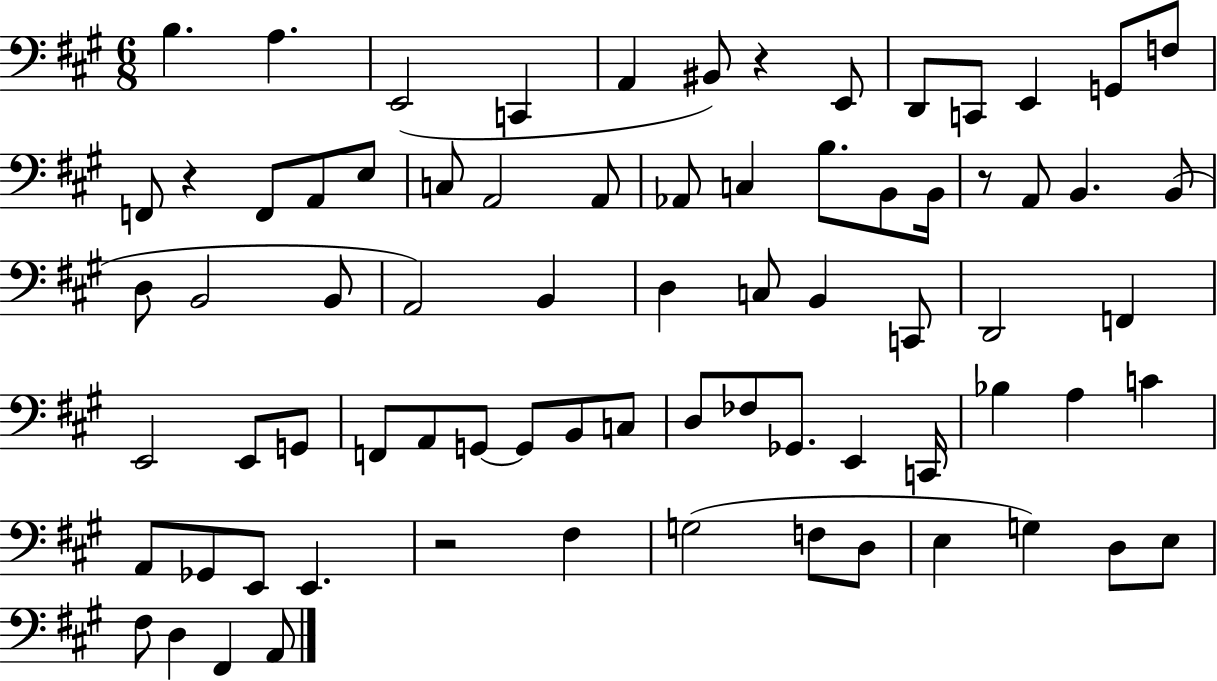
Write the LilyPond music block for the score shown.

{
  \clef bass
  \numericTimeSignature
  \time 6/8
  \key a \major
  b4. a4. | e,2( c,4 | a,4 bis,8) r4 e,8 | d,8 c,8 e,4 g,8 f8 | \break f,8 r4 f,8 a,8 e8 | c8 a,2 a,8 | aes,8 c4 b8. b,8 b,16 | r8 a,8 b,4. b,8( | \break d8 b,2 b,8 | a,2) b,4 | d4 c8 b,4 c,8 | d,2 f,4 | \break e,2 e,8 g,8 | f,8 a,8 g,8~ g,8 b,8 c8 | d8 fes8 ges,8. e,4 c,16 | bes4 a4 c'4 | \break a,8 ges,8 e,8 e,4. | r2 fis4 | g2( f8 d8 | e4 g4) d8 e8 | \break fis8 d4 fis,4 a,8 | \bar "|."
}